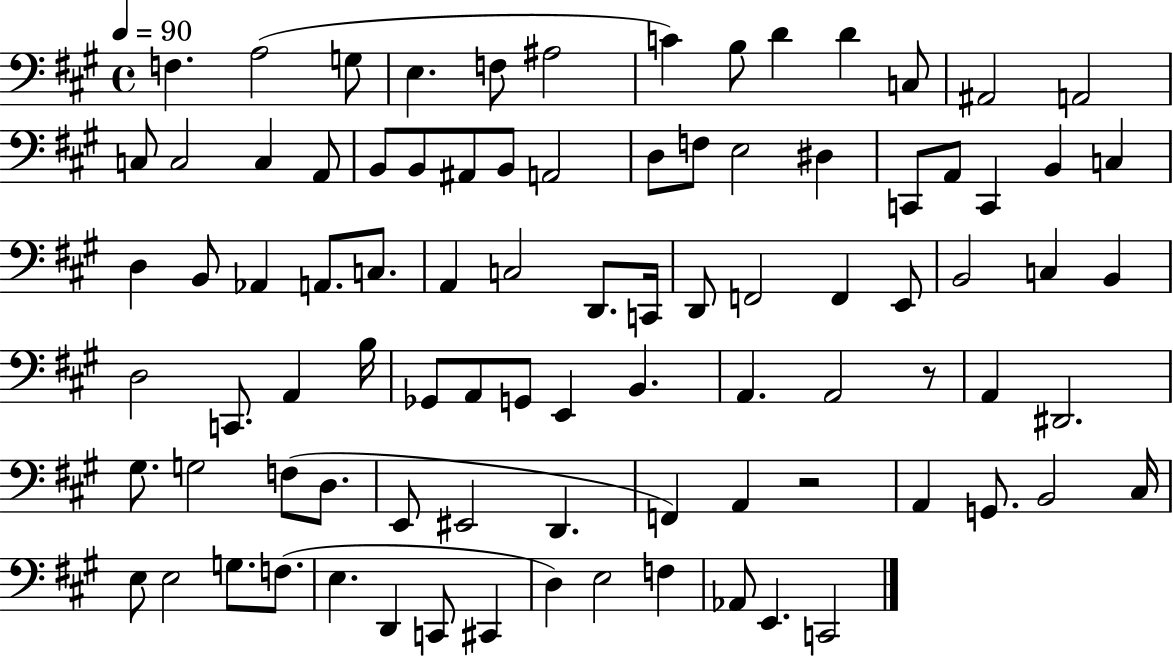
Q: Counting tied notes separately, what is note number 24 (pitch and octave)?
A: F3